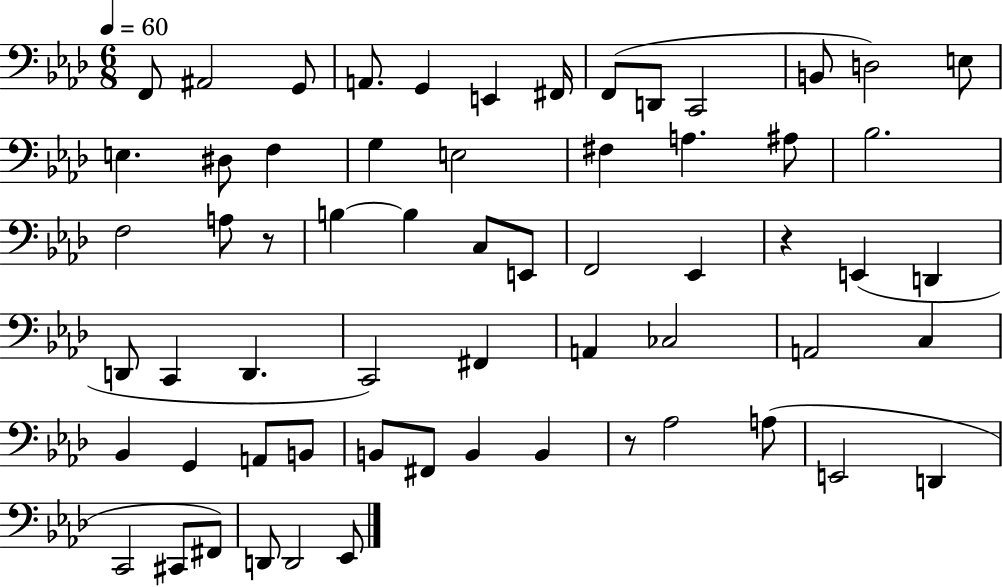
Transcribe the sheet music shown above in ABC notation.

X:1
T:
M:6/8
L:1/8
Q:1/4=60
K:Ab clef=bass
F,, ^A,,4 G,, | =A,,3/2 G,,2 =E,,2 ^F,,/2 | (F,, =D,, C,,4 | =B,, =D,4) =E, |
=E,3 ^D, F,2 | G,2 =E,4 | ^F,2 =A,3 ^A, | B,6 |
F,4 =A, z | =B,2- =B,2 C, =E,, | F,,4 E,,2 | z2 (=E,,2 =D,,2 |
=D,, C,,2 =D,,3 | C,,4) ^F,,2 | =A,,2 _C,4 | =A,,4 C,2 |
B,,2 G,,2 =A,, =B,, | =B,, ^F,, =B,,2 =B,,2 | z A,4 (=A, | =E,,4 =D,,2 |
C,,4 ^C,, ^F,,) | =D,, =D,,4 E,, |]